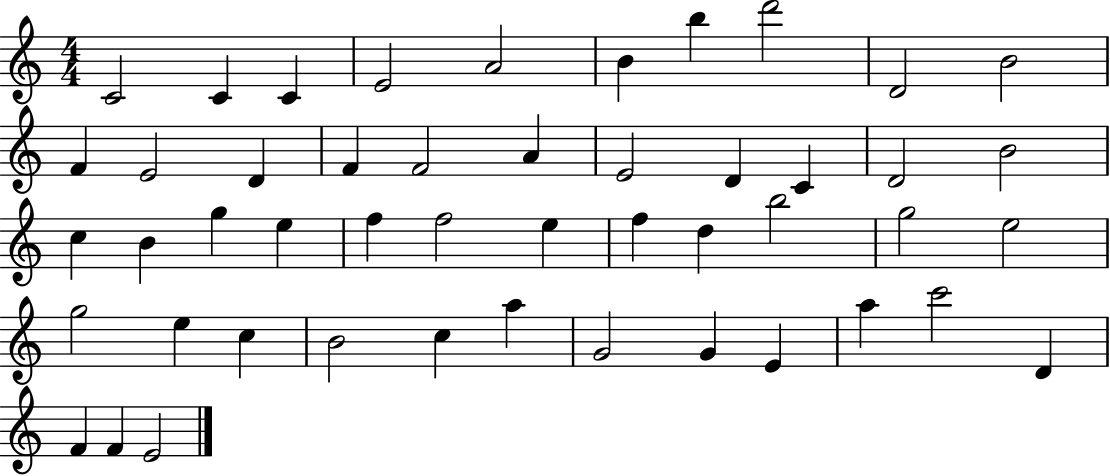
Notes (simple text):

C4/h C4/q C4/q E4/h A4/h B4/q B5/q D6/h D4/h B4/h F4/q E4/h D4/q F4/q F4/h A4/q E4/h D4/q C4/q D4/h B4/h C5/q B4/q G5/q E5/q F5/q F5/h E5/q F5/q D5/q B5/h G5/h E5/h G5/h E5/q C5/q B4/h C5/q A5/q G4/h G4/q E4/q A5/q C6/h D4/q F4/q F4/q E4/h